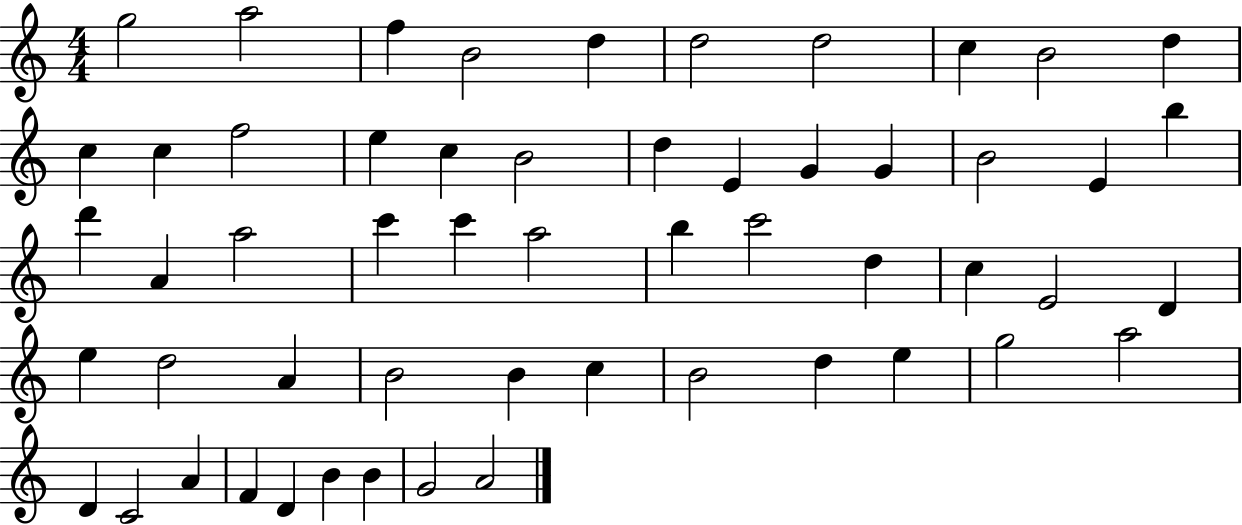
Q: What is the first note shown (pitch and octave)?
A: G5